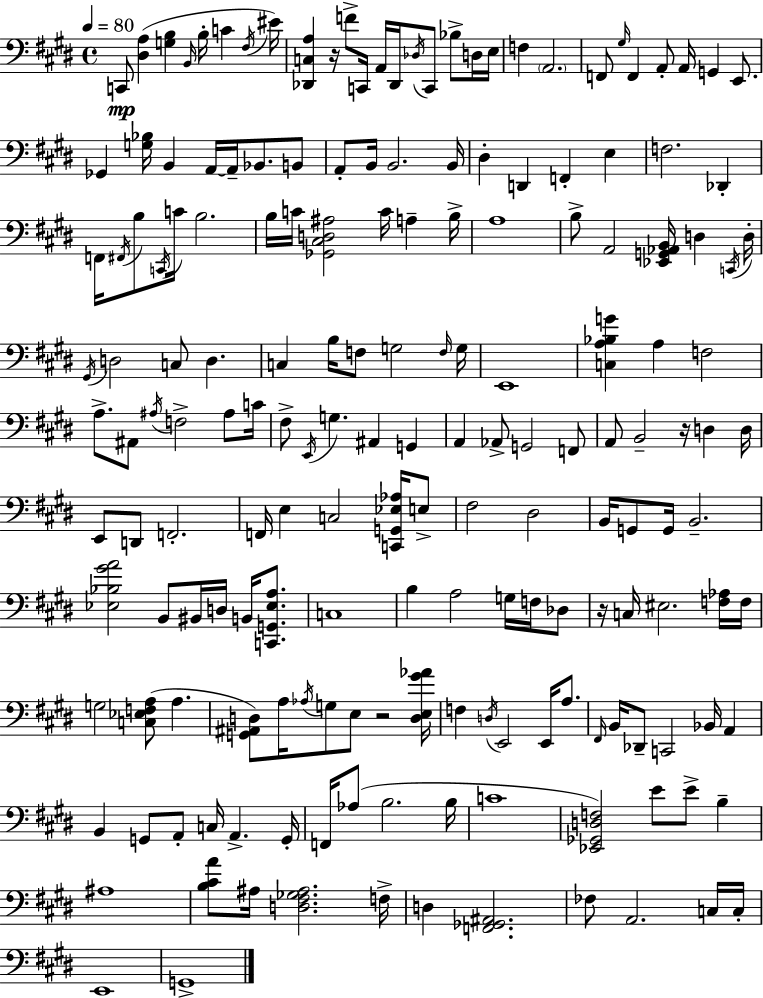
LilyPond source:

{
  \clef bass
  \time 4/4
  \defaultTimeSignature
  \key e \major
  \tempo 4 = 80
  c,8\mp <dis a>4( <g b>4 \grace { b,16 } b16-. c'4 \acciaccatura { fis16 }) eis'16 | <des, c a>4 r16 f'8-> c,16 a,16 des,16 \acciaccatura { des16 } c,8 bes8-> d16 e16 | f4 \parenthesize a,2. | f,8 \grace { gis16 } f,4 a,8-. a,16 g,4 e,8. | \break ges,4 <g bes>16 b,4 a,16~ a,16-- bes,8. b,8 | a,8-. b,16 b,2. b,16 | dis4-. d,4 f,4-. e4 | f2. des,4-. | \break f,16 \acciaccatura { fis,16 } b8 \acciaccatura { c,16 } c'16 b2. | b16 c'16 <ges, cis d ais>2 c'16 a4-- b16-> | a1 | b8-> a,2 <ees, g, aes, b,>16 d4 \acciaccatura { c,16 } d16-. | \break \acciaccatura { gis,16 } d2 c8 d4. | c4 b16 f8 g2 \grace { f16 } g16 | e,1 | <c a bes g'>4 a4 f2 | \break a8.-> ais,8 \acciaccatura { ais16 } f2-> ais8 c'16 | fis8-> \acciaccatura { e,16 } g4. ais,4 g,4 | a,4 aes,8-> g,2 f,8 | a,8 b,2-- r16 d4 d16 | \break e,8 d,8 f,2.-. | f,16 e4 c2 <c, g, ees aes>16 e8-> | fis2 dis2 | b,16 g,8 g,16 b,2.-- | \break <ees bes gis' a'>2 b,8 bis,16 d16 b,16 <c, g, ees a>8. | c1 | b4 a2 g16 f16 des8 | r16 c16 eis2. <f aes>16 f16 | \break g2 <c ees f a>8( a4. | <g, ais, d>8) a16 \acciaccatura { aes16 } g8 e8 r2 <d e gis' aes'>16 | f4 \acciaccatura { d16 } e,2 e,16 a8. | \grace { fis,16 } b,16 des,8-- c,2 bes,16 a,4 | \break b,4 g,8 a,8-. c16 a,4.-> g,16-. | f,16 aes8( b2. b16 | c'1 | <ees, ges, d f>2) e'8 e'8-> b4-- | \break ais1 | <b cis' a'>8 ais16 <d fis ges ais>2. f16-> | d4 <f, ges, ais,>2. | fes8 a,2. c16 c16-. | \break e,1 | g,1-> | \bar "|."
}